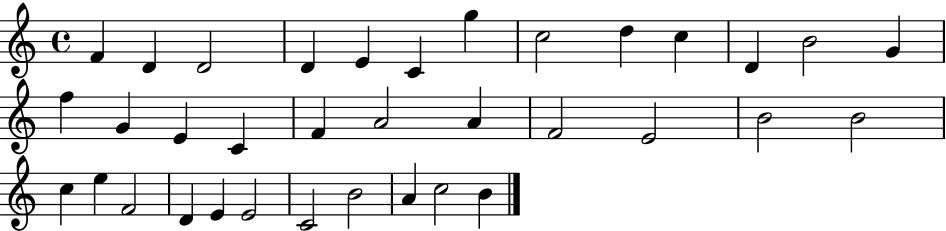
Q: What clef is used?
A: treble